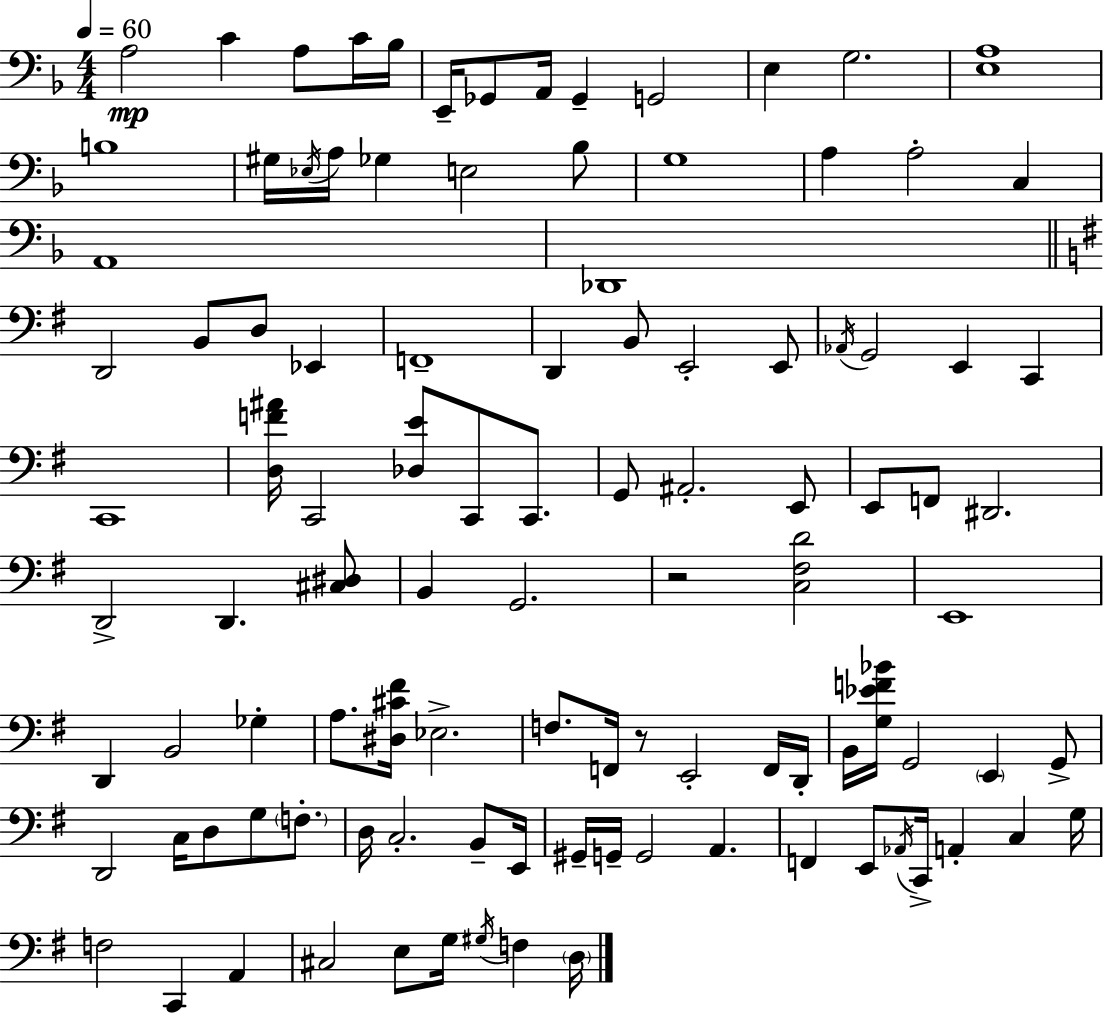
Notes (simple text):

A3/h C4/q A3/e C4/s Bb3/s E2/s Gb2/e A2/s Gb2/q G2/h E3/q G3/h. [E3,A3]/w B3/w G#3/s {Eb3/s} A3/s Gb3/q E3/h Bb3/e G3/w A3/q A3/h C3/q A2/w Db2/w D2/h B2/e D3/e Eb2/q F2/w D2/q B2/e E2/h E2/e {Ab2/s} G2/h E2/q C2/q C2/w [D3,F4,A#4]/s C2/h [Db3,E4]/e C2/e C2/e. G2/e A#2/h. E2/e E2/e F2/e D#2/h. D2/h D2/q. [C#3,D#3]/e B2/q G2/h. R/h [C3,F#3,D4]/h E2/w D2/q B2/h Gb3/q A3/e. [D#3,C#4,F#4]/s Eb3/h. F3/e. F2/s R/e E2/h F2/s D2/s B2/s [G3,Eb4,F4,Bb4]/s G2/h E2/q G2/e D2/h C3/s D3/e G3/e F3/e. D3/s C3/h. B2/e E2/s G#2/s G2/s G2/h A2/q. F2/q E2/e {Ab2/s} C2/s A2/q C3/q G3/s F3/h C2/q A2/q C#3/h E3/e G3/s {G#3/s} F3/q D3/s